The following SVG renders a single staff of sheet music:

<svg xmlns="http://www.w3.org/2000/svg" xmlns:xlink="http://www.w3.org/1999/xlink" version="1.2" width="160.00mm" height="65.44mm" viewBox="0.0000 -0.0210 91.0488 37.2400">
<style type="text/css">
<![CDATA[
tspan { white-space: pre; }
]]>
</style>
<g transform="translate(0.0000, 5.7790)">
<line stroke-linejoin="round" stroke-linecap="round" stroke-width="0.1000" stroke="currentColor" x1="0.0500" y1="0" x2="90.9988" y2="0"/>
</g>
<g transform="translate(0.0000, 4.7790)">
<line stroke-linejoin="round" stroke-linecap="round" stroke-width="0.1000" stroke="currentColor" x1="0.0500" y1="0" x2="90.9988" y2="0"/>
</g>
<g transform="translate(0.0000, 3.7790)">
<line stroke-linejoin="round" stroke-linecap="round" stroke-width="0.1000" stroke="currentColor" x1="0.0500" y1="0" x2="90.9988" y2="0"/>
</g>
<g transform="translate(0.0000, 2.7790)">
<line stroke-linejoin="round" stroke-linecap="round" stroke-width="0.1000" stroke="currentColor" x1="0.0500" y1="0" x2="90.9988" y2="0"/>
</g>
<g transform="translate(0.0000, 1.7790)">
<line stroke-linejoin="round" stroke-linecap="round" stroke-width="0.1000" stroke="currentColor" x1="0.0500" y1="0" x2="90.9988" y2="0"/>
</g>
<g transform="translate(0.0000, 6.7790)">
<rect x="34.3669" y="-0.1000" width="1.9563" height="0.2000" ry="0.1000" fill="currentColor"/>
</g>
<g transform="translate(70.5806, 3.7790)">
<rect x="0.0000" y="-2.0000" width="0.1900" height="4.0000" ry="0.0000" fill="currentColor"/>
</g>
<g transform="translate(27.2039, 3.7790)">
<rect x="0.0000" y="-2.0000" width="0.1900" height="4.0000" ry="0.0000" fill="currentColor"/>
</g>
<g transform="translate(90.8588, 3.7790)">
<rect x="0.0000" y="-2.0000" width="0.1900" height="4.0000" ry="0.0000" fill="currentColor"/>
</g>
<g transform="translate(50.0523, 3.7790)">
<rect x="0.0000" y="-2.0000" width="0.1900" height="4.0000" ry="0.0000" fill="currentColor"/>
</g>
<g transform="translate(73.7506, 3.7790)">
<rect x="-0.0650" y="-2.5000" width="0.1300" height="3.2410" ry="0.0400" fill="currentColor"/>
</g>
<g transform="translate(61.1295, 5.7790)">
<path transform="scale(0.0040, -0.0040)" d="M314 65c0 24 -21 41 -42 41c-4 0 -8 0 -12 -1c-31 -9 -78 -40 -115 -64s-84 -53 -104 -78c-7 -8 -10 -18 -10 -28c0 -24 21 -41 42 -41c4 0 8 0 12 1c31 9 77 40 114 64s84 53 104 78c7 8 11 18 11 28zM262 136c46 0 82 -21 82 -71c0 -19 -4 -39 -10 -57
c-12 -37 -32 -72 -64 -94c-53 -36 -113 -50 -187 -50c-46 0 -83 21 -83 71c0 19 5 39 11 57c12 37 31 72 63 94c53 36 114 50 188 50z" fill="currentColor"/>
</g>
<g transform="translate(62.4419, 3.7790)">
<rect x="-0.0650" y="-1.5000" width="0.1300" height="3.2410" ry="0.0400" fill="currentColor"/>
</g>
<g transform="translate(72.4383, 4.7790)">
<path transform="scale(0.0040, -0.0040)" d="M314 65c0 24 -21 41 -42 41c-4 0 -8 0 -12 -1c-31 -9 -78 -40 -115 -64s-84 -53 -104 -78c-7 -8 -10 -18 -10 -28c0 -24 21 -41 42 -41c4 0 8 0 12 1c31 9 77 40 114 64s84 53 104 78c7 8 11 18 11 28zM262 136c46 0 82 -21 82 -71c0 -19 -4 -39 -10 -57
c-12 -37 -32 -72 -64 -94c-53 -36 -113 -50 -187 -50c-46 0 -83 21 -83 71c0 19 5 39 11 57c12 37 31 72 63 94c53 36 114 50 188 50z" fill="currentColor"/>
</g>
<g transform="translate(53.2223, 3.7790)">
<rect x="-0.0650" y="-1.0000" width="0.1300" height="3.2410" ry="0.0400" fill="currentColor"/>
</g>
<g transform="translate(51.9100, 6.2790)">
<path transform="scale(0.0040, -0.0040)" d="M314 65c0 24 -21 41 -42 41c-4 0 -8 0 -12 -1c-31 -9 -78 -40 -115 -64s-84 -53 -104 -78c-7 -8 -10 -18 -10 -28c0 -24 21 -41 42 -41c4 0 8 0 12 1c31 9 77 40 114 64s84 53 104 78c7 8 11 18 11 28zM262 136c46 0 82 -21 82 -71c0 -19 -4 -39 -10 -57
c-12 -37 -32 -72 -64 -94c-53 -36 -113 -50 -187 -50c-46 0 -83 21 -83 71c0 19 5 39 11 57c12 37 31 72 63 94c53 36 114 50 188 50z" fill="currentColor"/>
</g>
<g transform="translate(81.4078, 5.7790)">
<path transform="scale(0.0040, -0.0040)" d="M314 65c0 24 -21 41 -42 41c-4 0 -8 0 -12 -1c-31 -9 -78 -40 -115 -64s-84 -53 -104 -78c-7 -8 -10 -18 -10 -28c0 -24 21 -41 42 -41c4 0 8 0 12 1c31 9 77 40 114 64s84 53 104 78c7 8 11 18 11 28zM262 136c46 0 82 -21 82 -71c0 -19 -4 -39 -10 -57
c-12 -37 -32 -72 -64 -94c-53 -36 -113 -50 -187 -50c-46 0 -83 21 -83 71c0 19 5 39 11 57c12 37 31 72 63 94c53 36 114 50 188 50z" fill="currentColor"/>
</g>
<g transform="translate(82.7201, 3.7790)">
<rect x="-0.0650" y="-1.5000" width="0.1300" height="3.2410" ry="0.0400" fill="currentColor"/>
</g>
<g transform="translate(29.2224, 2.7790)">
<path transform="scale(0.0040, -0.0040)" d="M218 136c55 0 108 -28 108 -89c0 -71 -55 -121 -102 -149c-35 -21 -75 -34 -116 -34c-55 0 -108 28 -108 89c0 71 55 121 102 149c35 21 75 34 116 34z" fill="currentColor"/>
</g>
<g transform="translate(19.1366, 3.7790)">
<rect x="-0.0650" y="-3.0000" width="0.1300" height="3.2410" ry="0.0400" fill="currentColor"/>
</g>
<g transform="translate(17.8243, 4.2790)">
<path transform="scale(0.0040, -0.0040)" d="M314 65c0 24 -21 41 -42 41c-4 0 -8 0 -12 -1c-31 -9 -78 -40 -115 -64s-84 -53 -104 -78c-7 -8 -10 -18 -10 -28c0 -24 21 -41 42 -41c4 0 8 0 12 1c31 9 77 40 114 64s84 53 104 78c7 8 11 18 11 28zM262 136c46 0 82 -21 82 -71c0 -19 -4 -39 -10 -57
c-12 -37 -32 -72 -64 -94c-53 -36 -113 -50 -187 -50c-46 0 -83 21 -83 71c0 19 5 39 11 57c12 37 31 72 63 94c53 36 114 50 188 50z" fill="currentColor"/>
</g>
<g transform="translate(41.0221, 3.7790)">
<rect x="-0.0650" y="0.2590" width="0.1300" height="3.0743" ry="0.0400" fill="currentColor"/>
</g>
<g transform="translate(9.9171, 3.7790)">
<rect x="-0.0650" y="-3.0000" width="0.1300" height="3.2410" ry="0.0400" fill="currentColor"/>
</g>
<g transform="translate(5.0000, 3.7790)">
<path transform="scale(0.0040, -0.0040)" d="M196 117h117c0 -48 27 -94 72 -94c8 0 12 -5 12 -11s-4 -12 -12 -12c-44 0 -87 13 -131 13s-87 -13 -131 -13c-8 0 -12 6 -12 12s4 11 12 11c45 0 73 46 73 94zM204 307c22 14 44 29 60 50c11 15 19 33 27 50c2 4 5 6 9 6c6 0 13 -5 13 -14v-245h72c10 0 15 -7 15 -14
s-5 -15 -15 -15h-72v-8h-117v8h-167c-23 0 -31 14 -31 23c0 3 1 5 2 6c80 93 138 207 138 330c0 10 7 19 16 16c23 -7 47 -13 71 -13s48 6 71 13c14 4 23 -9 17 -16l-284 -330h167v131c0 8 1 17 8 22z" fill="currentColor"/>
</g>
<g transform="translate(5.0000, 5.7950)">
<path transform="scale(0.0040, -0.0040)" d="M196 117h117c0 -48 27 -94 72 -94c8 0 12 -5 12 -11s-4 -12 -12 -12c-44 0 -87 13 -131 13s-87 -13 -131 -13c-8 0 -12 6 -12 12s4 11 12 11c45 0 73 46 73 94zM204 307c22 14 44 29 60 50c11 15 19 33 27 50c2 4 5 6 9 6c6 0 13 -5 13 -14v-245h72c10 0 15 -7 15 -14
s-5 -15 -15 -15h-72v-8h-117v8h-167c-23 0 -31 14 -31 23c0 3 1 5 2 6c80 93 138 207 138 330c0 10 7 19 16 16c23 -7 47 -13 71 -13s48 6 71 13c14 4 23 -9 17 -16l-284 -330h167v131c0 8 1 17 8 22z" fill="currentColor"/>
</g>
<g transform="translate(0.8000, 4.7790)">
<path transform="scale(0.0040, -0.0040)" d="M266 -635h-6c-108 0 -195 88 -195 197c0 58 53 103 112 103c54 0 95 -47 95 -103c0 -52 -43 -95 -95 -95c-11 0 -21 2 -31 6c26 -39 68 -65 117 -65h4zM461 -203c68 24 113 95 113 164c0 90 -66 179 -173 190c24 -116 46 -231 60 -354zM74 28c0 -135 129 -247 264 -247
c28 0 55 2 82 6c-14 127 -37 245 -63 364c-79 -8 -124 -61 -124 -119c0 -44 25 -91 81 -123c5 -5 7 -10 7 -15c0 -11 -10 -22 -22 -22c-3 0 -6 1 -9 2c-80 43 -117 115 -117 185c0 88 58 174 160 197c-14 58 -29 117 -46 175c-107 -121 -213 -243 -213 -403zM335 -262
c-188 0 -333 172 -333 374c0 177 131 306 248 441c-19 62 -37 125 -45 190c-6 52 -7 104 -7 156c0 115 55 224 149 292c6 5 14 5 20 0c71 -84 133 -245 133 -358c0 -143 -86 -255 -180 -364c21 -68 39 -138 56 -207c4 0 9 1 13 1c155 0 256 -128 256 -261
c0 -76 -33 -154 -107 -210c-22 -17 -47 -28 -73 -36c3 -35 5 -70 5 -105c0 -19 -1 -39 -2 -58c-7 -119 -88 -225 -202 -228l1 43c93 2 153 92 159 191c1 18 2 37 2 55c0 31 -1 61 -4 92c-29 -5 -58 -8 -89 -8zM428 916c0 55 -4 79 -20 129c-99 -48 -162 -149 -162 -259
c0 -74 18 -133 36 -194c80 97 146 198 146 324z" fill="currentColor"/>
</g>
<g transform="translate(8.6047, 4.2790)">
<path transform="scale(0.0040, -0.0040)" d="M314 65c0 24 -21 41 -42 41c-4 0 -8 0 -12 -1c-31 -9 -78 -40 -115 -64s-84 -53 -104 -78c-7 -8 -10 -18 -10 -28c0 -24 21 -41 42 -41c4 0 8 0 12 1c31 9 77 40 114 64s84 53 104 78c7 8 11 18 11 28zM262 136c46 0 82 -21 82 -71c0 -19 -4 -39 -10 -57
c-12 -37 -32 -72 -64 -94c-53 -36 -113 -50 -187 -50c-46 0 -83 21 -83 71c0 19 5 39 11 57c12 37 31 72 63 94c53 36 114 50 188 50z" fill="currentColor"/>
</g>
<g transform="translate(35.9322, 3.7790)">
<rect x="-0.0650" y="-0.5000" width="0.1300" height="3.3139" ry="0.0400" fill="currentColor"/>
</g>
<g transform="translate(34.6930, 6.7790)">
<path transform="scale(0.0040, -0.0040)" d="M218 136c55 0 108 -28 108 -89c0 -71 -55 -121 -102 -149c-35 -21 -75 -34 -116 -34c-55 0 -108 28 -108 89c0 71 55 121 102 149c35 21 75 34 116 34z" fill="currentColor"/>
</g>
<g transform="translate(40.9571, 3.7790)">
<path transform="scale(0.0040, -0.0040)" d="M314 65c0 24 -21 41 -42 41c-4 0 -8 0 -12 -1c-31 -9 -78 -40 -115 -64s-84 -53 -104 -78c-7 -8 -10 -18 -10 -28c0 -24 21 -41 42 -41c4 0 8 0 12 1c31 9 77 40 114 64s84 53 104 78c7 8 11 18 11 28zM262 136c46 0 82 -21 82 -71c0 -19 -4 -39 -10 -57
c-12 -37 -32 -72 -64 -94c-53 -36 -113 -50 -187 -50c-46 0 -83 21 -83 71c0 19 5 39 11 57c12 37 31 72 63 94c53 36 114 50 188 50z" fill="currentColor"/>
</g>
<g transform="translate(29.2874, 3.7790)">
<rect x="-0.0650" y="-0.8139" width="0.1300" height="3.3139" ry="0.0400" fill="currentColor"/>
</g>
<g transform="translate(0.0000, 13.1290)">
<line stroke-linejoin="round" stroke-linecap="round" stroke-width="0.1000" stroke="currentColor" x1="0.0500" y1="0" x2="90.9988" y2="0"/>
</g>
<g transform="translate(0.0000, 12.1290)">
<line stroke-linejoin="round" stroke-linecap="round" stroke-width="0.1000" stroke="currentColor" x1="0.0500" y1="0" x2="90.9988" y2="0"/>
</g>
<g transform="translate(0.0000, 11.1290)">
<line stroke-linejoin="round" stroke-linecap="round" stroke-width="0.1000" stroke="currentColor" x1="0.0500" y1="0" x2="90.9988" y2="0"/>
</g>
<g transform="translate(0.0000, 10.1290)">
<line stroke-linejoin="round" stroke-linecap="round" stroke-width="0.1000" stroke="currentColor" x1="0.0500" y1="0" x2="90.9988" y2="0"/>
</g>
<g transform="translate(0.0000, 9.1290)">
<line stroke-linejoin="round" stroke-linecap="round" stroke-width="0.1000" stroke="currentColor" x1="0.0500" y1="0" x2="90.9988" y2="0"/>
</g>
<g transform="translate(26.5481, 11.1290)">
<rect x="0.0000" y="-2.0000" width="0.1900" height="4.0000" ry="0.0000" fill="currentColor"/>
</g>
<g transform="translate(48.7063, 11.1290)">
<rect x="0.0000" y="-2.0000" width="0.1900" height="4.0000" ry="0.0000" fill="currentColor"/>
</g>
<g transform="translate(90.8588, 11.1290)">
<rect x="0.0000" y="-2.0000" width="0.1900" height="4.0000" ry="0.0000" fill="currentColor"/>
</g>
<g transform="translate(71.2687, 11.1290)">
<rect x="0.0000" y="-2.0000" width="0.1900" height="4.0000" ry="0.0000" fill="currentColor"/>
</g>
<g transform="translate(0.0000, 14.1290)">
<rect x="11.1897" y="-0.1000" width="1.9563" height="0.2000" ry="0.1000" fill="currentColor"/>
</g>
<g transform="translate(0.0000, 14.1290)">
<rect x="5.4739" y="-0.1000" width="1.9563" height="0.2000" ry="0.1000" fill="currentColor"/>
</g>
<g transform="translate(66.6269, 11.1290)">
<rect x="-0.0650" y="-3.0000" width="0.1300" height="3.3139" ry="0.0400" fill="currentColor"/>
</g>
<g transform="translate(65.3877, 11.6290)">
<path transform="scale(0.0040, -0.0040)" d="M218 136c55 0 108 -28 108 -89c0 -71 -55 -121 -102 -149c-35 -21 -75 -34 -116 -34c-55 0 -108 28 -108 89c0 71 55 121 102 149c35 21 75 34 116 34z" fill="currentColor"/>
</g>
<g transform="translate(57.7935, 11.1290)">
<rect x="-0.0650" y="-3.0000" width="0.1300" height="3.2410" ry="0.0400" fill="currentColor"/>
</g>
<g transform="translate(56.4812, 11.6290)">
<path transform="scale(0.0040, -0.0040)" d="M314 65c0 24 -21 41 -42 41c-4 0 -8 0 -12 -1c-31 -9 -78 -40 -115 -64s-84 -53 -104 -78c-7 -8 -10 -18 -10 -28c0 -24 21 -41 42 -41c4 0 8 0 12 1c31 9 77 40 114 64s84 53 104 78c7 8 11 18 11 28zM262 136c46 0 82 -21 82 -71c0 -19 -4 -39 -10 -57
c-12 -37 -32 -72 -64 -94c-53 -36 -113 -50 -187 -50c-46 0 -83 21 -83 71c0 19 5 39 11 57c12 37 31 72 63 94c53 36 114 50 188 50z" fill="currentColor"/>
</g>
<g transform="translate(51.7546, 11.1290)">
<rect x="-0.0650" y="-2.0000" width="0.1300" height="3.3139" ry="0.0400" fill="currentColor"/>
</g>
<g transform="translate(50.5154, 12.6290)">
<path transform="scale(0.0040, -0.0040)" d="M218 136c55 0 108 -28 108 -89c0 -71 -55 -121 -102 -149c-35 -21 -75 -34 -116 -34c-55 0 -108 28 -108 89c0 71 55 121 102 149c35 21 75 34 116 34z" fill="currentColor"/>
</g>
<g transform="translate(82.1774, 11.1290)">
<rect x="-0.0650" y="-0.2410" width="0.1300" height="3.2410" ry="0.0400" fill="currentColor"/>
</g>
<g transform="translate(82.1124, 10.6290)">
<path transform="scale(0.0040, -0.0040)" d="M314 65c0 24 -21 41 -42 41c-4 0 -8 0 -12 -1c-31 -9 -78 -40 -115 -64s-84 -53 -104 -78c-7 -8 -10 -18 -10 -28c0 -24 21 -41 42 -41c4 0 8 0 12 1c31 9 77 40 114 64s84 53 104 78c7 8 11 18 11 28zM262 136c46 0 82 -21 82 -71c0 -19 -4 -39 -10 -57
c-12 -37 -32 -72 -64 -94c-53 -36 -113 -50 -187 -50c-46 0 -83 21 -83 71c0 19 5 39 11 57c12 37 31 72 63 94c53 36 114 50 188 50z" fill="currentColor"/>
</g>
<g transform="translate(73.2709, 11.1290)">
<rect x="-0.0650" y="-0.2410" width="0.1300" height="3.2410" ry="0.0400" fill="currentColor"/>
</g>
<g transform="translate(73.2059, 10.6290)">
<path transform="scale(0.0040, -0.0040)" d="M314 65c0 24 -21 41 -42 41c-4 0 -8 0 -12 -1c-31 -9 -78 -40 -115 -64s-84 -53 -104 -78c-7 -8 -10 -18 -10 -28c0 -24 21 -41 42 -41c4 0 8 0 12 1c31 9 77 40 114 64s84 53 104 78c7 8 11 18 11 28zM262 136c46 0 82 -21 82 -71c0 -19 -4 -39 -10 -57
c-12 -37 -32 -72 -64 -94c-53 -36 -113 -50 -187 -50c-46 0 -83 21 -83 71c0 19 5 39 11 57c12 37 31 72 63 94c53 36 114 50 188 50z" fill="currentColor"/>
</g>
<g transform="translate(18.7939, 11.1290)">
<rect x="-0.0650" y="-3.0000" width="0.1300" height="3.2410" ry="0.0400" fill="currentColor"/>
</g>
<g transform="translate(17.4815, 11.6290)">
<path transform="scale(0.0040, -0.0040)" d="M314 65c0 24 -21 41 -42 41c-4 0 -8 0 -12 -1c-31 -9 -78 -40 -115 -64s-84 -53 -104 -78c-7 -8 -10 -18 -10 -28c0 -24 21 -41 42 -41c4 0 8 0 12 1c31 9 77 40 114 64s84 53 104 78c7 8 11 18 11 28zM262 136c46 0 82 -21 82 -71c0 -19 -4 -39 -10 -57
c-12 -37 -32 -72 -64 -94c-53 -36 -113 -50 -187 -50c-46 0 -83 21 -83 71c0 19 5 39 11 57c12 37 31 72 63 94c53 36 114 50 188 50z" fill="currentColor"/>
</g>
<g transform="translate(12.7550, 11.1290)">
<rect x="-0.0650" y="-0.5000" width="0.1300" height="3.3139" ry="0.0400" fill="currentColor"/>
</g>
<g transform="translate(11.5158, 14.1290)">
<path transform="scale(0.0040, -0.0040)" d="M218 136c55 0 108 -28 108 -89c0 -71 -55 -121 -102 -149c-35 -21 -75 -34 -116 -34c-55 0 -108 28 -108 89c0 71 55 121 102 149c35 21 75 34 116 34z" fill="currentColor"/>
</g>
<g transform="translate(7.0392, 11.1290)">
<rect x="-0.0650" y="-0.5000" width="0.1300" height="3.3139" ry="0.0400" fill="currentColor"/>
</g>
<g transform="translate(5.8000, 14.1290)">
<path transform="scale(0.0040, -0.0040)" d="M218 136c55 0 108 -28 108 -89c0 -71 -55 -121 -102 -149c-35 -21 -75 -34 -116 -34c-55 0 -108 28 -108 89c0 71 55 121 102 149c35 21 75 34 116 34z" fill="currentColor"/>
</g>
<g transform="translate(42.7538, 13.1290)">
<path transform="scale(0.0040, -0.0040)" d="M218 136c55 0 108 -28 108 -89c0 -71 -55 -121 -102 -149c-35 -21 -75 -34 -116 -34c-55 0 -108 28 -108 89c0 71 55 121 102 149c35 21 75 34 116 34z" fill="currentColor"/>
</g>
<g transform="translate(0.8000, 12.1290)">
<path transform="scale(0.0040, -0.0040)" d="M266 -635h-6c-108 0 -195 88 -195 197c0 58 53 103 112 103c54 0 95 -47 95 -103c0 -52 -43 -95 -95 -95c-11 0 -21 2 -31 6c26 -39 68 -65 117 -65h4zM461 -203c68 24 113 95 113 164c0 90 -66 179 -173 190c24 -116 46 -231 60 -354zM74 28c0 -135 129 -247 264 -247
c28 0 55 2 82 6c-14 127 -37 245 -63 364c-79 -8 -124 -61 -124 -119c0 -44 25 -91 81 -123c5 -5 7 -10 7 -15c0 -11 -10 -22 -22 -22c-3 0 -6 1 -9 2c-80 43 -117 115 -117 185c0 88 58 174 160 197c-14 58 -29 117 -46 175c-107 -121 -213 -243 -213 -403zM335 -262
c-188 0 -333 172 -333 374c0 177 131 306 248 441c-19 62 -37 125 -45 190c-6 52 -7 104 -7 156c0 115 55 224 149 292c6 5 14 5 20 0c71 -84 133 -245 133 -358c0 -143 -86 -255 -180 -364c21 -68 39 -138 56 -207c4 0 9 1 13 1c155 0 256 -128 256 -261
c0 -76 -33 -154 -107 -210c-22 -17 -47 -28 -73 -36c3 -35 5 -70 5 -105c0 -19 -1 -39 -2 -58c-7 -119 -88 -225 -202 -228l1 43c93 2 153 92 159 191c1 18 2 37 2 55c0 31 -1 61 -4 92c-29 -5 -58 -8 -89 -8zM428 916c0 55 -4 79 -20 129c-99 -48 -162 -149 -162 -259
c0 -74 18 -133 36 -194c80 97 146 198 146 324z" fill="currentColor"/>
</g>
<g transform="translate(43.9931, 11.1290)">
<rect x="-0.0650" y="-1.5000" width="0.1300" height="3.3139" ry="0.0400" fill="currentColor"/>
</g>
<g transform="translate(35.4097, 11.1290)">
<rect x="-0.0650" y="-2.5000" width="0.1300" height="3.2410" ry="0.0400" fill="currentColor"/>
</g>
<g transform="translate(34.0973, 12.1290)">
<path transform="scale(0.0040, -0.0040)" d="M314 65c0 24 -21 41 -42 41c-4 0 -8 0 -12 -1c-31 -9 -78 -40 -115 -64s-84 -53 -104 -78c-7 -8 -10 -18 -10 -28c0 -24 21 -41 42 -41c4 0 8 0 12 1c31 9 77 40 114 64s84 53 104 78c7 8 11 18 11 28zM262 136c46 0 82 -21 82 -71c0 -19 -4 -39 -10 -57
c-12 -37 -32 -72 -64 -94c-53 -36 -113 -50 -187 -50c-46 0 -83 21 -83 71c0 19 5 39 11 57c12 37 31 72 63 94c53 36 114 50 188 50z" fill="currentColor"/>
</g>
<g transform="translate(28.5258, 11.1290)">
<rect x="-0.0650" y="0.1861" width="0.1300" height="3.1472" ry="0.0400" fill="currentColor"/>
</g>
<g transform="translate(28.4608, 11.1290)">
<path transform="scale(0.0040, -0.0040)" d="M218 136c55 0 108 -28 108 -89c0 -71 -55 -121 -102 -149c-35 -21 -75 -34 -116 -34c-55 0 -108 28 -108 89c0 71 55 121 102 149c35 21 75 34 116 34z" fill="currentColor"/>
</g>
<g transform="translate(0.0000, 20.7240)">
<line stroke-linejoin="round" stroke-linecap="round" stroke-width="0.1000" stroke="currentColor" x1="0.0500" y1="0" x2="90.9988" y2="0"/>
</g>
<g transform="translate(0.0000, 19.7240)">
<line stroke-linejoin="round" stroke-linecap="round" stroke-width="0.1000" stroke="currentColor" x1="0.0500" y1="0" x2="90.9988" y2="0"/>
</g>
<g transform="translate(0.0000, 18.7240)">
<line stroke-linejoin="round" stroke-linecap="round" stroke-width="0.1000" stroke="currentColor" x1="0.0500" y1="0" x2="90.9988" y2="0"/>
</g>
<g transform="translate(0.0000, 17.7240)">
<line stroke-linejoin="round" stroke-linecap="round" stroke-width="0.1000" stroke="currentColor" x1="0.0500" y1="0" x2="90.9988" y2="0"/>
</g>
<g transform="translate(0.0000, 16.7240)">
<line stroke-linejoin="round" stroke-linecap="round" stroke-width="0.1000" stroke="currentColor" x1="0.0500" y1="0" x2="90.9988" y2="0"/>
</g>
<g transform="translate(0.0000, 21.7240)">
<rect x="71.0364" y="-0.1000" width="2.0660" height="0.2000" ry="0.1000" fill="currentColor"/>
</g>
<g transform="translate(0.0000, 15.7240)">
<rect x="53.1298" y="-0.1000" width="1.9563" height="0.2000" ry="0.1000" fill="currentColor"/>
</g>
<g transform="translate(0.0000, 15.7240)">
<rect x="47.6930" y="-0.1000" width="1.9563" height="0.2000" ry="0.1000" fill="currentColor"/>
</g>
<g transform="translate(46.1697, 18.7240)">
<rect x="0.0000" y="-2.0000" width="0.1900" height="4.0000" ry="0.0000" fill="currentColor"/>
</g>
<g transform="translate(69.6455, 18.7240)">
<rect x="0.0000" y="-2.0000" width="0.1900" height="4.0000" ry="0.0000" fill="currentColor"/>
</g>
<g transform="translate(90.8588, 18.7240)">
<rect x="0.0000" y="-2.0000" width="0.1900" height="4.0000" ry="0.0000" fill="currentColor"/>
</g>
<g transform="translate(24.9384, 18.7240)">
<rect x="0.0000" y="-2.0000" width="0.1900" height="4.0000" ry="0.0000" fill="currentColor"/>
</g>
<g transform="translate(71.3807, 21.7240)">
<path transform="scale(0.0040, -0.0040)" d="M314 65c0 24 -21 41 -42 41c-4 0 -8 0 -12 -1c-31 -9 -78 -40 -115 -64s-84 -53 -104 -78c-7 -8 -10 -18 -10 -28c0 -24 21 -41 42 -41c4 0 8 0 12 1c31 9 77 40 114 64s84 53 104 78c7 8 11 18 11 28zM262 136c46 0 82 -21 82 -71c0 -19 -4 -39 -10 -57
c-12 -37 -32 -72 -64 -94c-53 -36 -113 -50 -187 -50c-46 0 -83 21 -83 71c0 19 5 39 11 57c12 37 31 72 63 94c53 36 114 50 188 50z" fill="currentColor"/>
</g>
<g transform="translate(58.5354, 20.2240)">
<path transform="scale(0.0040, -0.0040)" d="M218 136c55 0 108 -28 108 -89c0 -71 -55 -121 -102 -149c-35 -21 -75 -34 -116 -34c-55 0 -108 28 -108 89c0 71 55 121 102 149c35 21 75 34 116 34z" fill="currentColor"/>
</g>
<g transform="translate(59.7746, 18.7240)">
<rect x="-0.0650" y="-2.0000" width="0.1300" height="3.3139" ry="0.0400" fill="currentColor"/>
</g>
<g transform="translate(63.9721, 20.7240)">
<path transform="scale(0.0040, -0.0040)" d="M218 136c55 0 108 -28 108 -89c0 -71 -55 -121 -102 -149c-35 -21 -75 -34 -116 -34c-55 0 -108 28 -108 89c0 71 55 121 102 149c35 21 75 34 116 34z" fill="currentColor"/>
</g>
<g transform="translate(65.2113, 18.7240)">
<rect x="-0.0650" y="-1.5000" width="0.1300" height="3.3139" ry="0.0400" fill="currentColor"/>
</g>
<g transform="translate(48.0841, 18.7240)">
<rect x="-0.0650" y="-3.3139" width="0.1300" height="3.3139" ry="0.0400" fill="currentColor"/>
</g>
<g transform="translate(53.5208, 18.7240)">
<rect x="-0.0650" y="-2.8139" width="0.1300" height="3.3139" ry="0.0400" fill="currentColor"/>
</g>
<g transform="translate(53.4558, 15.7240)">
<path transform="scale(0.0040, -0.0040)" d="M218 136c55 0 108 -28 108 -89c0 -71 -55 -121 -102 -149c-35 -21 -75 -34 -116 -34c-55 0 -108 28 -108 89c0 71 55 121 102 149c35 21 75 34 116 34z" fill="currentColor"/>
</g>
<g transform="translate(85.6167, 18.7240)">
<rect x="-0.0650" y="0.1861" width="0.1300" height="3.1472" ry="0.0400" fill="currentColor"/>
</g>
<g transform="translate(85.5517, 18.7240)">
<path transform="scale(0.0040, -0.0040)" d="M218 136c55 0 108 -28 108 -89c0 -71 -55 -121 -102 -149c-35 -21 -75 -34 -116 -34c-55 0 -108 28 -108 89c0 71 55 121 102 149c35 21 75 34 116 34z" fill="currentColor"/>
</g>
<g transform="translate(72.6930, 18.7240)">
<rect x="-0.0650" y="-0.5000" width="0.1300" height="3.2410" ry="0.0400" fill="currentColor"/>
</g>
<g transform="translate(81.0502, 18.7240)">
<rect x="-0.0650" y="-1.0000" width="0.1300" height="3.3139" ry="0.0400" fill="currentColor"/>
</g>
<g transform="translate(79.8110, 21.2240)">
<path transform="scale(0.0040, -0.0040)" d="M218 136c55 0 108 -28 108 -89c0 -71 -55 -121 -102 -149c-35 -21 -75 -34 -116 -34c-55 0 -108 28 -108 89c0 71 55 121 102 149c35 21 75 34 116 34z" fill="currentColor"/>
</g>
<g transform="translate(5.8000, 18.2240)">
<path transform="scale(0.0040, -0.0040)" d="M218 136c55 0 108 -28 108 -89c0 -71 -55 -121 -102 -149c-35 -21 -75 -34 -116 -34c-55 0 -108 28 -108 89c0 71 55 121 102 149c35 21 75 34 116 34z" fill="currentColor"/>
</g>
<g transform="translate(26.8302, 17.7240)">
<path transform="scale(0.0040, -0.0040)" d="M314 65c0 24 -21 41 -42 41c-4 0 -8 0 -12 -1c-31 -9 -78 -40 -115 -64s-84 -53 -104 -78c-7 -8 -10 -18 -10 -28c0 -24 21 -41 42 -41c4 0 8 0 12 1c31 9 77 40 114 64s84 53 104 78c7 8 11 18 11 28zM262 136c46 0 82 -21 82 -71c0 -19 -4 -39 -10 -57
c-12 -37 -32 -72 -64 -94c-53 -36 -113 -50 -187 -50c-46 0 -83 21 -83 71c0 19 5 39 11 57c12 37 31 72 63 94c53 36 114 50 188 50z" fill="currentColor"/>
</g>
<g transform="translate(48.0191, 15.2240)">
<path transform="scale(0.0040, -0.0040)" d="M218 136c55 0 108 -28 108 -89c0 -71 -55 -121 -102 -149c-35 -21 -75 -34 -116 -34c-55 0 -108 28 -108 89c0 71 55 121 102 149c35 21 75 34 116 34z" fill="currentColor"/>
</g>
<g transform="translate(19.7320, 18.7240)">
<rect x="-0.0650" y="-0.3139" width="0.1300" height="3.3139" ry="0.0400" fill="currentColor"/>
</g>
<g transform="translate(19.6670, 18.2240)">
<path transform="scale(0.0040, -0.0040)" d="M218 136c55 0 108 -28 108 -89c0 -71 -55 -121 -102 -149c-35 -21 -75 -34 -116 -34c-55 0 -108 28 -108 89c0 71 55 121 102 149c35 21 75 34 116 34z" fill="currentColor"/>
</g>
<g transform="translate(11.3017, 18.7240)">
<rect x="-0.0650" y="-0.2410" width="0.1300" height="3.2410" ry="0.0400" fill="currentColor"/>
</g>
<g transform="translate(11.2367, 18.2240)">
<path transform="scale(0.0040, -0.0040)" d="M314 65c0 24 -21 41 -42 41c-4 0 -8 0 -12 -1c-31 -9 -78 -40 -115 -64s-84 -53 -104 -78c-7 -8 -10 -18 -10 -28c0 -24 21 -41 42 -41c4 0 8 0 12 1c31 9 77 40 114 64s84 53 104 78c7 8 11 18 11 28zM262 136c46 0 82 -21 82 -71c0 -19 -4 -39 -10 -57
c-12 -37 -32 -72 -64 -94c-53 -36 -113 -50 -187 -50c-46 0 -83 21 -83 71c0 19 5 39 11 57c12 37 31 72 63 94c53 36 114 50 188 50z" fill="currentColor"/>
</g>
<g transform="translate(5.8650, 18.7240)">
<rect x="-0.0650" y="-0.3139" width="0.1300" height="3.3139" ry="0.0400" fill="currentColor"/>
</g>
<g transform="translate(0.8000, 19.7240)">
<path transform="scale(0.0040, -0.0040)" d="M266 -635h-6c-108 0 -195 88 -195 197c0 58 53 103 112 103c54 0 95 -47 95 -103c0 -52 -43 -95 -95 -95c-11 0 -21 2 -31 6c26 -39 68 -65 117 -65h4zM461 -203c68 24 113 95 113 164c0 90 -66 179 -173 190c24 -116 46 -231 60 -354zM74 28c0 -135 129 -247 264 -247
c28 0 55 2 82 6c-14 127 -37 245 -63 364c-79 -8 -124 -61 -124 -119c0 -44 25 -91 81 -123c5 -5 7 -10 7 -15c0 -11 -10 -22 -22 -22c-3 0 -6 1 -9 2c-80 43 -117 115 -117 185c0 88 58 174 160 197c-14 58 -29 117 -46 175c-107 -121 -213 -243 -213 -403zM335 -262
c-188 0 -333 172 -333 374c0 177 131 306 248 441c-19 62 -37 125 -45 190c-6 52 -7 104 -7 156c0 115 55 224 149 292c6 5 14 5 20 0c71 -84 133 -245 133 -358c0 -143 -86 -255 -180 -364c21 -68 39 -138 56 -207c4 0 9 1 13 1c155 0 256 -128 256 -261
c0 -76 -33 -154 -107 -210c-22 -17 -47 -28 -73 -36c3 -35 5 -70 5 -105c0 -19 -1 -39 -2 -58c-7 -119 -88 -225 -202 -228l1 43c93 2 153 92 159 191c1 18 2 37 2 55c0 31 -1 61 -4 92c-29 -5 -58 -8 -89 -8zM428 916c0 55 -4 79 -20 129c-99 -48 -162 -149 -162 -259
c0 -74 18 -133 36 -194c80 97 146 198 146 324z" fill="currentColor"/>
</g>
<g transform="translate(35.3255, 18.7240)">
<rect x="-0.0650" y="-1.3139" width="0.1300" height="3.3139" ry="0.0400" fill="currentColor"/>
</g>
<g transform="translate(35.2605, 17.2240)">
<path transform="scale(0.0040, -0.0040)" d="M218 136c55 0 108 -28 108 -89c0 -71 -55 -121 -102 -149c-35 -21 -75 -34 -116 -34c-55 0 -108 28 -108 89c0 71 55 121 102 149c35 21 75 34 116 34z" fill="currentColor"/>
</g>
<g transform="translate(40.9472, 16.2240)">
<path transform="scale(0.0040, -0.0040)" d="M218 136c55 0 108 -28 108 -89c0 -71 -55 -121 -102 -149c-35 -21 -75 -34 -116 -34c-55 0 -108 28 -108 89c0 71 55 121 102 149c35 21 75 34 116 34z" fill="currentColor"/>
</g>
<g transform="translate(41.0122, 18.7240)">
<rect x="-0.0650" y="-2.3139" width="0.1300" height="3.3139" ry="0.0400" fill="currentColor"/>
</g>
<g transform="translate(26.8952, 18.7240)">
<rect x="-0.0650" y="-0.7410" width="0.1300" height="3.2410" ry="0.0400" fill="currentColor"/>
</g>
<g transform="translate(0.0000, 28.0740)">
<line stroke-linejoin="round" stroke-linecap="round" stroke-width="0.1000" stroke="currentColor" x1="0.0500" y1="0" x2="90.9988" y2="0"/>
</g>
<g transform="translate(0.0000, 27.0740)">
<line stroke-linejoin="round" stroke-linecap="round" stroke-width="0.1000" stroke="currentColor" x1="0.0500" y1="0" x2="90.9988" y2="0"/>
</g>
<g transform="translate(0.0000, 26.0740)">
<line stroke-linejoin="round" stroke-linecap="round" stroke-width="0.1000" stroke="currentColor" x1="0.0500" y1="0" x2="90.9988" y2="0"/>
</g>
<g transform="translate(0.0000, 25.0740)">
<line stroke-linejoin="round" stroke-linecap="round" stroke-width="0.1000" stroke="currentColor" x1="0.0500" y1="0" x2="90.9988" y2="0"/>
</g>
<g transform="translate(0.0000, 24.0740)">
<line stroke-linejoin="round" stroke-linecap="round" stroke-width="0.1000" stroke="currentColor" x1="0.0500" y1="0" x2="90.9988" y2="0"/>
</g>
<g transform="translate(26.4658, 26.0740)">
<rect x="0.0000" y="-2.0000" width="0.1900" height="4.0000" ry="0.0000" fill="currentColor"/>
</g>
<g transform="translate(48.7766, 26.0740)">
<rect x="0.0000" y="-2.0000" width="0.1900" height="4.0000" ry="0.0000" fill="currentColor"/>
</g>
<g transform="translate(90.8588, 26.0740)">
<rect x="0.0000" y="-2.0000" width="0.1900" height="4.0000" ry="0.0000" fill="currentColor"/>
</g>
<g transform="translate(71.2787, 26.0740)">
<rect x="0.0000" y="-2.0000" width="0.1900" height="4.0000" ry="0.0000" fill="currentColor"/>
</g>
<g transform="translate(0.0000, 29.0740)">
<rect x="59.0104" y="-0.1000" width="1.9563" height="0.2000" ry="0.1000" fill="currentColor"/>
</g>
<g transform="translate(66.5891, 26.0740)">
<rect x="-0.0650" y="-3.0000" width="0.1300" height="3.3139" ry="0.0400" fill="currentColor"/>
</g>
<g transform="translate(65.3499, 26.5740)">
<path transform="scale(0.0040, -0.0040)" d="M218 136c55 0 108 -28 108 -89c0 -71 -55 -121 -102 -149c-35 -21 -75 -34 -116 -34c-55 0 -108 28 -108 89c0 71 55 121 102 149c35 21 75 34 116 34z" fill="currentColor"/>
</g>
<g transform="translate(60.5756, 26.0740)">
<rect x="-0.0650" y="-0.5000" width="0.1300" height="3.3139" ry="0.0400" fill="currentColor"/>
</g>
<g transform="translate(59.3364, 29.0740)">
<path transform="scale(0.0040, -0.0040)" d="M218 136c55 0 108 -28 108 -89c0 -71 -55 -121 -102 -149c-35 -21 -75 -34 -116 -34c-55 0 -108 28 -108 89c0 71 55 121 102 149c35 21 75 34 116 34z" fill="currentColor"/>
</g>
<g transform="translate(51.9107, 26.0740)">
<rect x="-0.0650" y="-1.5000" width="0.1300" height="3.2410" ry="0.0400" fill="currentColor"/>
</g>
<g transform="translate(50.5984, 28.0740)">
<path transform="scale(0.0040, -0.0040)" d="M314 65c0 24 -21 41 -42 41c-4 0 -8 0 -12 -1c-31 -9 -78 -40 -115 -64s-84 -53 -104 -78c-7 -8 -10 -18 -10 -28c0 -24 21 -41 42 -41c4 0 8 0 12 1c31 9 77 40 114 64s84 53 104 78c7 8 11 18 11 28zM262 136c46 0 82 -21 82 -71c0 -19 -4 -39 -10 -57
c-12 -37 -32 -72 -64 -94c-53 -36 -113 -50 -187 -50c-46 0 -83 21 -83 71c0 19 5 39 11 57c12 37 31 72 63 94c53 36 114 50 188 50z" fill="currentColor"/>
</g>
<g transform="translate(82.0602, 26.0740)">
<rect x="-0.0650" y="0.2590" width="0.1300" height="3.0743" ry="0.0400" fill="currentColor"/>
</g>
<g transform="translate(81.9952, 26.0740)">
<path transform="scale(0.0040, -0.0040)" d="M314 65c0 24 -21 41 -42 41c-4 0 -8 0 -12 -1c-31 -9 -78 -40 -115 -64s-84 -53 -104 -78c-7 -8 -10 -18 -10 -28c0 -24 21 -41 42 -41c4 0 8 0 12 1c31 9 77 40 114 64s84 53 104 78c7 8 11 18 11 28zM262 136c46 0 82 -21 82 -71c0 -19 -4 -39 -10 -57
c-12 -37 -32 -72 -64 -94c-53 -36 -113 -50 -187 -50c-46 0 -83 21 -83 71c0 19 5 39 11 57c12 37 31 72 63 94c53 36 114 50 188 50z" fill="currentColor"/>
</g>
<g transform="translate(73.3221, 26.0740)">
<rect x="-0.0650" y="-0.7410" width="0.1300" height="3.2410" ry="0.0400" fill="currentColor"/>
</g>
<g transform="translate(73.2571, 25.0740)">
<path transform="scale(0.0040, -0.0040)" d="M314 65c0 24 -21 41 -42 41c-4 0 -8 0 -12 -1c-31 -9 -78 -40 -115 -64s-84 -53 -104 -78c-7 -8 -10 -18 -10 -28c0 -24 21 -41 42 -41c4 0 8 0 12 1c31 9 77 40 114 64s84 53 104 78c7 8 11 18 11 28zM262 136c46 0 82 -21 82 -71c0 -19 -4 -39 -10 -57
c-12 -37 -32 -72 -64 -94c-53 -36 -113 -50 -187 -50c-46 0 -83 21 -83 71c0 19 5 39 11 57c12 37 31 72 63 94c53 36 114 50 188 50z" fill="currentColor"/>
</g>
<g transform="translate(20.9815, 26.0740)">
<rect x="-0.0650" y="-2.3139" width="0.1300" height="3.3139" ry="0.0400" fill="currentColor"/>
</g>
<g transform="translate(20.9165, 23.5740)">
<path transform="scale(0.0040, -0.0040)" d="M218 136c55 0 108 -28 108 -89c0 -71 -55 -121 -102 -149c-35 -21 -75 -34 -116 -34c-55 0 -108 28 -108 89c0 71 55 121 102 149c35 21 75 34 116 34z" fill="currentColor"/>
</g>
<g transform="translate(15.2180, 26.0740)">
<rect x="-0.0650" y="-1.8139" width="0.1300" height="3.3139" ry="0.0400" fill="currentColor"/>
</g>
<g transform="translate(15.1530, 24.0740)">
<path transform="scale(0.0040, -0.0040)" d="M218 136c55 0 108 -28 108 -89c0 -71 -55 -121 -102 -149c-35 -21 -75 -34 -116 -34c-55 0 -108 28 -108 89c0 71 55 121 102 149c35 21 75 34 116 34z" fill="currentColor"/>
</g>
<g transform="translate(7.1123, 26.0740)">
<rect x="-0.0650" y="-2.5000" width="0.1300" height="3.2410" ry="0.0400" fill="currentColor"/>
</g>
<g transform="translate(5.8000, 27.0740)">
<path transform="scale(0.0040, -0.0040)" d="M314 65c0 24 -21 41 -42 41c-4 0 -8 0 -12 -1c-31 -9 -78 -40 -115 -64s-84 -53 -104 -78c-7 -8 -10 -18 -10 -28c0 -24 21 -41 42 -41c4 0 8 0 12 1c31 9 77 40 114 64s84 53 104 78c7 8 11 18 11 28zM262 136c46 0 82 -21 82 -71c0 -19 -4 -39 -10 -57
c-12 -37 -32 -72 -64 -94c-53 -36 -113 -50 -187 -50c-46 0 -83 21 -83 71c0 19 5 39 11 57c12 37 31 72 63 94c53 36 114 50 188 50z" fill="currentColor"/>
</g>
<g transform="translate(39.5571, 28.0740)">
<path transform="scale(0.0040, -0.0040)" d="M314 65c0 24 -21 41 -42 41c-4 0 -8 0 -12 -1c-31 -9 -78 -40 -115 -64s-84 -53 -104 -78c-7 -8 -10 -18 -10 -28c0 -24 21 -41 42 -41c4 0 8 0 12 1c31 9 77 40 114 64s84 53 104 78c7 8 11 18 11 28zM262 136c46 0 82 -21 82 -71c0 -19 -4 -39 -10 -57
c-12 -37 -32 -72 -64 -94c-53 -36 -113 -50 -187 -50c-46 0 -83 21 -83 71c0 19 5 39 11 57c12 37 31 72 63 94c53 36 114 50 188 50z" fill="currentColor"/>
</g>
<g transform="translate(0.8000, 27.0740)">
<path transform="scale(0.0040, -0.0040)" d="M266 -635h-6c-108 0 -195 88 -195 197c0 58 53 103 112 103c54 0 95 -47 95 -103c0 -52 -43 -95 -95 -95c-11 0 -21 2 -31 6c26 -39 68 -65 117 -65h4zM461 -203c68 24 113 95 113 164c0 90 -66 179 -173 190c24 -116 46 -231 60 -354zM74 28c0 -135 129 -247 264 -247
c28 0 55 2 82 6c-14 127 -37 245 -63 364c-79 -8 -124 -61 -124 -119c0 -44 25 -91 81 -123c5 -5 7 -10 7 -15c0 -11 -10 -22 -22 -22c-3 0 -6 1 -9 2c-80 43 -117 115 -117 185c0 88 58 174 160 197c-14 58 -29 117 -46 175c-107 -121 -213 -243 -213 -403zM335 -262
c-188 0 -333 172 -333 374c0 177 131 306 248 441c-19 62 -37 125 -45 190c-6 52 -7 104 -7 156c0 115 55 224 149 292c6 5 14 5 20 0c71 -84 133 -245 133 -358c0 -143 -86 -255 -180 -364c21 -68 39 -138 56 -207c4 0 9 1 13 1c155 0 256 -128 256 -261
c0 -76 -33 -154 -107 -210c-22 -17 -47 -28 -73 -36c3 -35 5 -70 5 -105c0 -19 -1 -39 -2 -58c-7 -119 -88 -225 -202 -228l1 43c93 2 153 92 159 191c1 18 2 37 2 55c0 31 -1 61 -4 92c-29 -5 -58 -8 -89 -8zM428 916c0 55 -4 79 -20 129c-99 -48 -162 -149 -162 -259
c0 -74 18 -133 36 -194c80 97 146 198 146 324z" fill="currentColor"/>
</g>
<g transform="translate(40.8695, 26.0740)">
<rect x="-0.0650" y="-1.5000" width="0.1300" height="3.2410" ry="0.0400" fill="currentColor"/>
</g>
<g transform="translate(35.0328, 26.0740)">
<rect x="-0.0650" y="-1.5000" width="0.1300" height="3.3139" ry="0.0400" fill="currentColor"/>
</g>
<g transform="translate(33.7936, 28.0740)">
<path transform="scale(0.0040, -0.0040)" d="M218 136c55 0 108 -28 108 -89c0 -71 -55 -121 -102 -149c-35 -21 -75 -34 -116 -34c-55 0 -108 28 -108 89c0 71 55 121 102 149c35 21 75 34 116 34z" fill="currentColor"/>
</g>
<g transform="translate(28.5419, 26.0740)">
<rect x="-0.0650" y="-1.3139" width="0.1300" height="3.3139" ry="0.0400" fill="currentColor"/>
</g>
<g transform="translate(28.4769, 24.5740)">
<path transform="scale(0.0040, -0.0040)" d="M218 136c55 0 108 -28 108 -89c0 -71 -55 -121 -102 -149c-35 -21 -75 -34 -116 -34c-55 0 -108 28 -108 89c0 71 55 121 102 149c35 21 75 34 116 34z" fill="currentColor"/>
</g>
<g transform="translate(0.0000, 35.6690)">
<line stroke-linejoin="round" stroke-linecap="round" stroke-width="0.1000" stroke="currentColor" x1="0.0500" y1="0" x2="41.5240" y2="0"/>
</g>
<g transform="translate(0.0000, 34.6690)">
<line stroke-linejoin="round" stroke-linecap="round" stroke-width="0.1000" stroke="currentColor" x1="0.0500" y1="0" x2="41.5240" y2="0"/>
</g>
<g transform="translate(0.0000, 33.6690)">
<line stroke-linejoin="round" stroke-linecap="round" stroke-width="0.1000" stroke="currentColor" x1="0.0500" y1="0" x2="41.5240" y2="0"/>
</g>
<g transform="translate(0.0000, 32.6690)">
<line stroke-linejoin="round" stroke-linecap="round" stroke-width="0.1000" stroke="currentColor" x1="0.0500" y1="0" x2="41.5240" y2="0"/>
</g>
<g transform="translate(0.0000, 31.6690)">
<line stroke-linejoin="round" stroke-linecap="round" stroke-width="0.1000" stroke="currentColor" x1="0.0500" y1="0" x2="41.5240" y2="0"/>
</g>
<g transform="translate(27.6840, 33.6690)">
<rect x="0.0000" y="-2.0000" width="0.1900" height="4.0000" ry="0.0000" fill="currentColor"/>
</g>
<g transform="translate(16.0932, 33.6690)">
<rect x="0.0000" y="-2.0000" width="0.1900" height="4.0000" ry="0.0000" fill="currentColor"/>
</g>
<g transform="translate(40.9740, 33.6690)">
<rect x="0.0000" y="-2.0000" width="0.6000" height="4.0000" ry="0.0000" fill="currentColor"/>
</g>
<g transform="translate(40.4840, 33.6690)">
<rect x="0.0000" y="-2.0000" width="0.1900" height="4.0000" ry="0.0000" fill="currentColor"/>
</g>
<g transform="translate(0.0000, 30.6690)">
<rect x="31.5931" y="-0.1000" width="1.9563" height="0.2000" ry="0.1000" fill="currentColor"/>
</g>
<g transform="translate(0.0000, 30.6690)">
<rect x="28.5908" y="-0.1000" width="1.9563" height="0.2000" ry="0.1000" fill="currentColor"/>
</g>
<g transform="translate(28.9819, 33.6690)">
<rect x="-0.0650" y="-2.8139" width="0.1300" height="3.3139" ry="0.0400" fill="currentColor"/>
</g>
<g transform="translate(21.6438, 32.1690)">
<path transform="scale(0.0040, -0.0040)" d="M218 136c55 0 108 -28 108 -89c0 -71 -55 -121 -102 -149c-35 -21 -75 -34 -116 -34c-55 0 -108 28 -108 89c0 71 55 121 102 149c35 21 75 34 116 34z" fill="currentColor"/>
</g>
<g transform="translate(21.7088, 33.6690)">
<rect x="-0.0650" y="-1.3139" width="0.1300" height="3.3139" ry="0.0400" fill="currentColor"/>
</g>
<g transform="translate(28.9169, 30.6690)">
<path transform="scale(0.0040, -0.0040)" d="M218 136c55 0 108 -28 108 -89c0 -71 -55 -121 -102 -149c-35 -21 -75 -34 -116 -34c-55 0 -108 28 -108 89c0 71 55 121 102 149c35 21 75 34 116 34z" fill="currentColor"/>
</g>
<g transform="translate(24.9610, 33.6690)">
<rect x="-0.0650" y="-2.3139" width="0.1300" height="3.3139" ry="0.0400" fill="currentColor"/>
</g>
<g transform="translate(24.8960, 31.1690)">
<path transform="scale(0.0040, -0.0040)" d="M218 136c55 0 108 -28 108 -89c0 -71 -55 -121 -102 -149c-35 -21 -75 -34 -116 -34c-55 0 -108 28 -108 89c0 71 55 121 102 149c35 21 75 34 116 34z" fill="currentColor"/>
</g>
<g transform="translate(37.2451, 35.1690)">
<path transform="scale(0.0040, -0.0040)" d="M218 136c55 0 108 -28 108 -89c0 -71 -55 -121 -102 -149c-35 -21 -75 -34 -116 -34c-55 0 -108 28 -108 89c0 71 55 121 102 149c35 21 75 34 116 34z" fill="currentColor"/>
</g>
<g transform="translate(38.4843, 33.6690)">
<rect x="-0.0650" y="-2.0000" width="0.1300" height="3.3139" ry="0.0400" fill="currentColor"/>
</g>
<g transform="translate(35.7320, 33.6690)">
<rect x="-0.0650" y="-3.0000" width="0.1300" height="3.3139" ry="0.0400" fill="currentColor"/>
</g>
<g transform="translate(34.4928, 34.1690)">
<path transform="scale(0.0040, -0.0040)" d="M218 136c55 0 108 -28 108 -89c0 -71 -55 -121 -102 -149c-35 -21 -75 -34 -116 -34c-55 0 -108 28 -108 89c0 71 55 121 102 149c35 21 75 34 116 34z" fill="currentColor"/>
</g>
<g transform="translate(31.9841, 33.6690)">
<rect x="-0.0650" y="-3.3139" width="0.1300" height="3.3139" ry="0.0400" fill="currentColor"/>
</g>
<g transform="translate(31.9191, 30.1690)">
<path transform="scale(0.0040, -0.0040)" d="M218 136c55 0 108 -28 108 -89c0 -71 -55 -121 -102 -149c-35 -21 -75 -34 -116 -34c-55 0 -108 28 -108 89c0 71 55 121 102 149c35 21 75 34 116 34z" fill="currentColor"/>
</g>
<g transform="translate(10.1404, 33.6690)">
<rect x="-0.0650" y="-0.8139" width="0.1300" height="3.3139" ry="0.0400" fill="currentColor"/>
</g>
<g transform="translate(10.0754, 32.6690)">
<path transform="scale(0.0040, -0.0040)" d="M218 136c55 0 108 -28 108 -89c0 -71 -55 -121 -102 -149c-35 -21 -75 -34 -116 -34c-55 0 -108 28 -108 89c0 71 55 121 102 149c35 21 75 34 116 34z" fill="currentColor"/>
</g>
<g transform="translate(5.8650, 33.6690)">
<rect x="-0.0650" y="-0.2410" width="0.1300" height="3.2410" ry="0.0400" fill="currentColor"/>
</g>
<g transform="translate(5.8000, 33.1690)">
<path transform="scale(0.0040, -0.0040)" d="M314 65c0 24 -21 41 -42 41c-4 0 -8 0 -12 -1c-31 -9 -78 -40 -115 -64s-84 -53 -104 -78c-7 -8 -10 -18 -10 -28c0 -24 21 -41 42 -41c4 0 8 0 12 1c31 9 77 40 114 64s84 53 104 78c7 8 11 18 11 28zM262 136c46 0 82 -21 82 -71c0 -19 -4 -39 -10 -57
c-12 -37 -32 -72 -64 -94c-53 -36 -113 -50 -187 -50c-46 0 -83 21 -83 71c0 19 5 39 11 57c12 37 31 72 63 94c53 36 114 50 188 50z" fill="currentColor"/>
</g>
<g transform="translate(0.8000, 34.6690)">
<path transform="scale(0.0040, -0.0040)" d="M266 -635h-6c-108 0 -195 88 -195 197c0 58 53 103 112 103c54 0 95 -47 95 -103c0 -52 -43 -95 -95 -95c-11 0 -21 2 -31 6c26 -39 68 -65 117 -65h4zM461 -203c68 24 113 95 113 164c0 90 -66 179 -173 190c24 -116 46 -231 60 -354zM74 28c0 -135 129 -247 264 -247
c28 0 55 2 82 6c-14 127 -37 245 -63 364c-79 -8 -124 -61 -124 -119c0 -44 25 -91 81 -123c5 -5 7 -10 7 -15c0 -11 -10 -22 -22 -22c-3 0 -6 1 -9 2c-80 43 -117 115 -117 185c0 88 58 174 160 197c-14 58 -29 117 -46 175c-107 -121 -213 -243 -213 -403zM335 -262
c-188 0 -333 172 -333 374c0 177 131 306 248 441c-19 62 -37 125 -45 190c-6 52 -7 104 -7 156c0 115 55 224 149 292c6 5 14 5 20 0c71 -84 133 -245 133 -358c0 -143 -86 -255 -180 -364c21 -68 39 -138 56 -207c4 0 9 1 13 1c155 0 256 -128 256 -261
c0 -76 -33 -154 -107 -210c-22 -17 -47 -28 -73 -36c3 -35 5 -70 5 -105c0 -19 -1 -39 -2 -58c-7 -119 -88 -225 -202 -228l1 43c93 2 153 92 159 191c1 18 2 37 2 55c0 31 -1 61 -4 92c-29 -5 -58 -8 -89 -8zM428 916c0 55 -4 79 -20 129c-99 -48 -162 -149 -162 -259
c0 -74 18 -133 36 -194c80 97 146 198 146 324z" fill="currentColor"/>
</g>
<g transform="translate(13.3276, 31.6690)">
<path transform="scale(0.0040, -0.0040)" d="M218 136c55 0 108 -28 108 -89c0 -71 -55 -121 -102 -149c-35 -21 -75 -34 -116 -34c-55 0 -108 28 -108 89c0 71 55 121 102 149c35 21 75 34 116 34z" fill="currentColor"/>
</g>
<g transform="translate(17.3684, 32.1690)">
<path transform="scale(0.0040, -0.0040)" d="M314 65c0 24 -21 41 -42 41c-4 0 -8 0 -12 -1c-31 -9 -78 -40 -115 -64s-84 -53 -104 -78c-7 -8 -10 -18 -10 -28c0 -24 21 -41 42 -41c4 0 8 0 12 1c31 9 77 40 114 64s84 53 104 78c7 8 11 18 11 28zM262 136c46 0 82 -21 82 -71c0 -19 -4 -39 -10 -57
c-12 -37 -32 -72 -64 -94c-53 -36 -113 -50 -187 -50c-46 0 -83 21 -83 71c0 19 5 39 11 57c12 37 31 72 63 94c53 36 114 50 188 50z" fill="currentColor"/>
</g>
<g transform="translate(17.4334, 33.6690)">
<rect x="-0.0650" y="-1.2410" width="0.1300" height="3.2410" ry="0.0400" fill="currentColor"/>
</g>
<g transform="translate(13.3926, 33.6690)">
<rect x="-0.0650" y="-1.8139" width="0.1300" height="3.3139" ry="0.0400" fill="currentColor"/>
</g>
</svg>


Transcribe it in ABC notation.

X:1
T:
M:4/4
L:1/8
K:C
A4 A4 | d2 C2 B4 | D4 E4 | G4 E4 |
C2 C2 A4 | B2 G4 E2 | F2 A4 A2 | c4 c4 |
c2 c4 c2 | d4 e2 g2 | b2 a2 F2 E2 | C4 D2 B2 |
G4 f2 g2 | e2 E2 E4 | E4 C2 A2 | d4 B4 |
c4 d2 f2 | e4 e2 g2 | a2 b2 A2 F2 |]